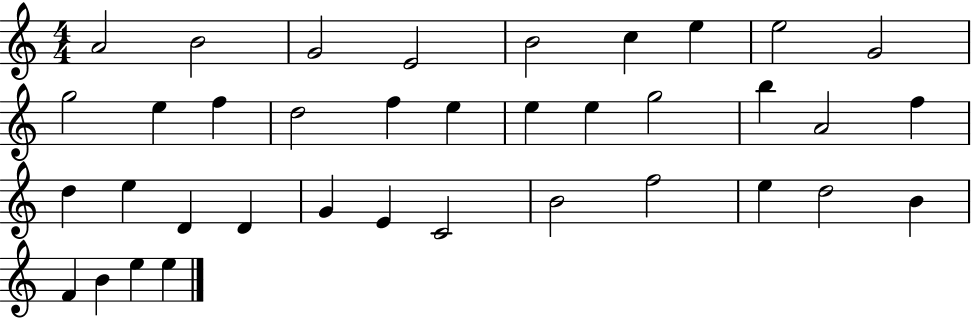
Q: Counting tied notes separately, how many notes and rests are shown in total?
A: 37